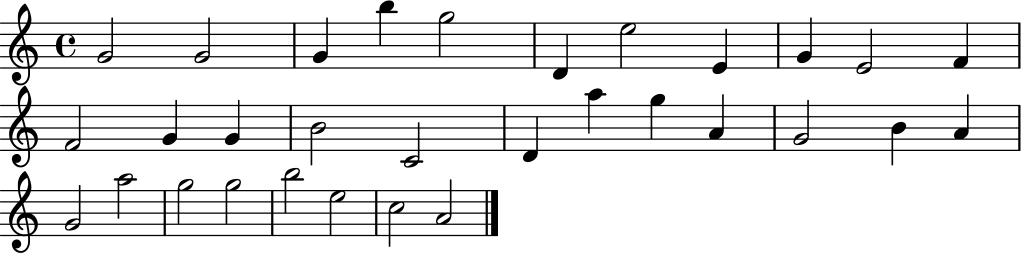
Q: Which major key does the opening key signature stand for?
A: C major